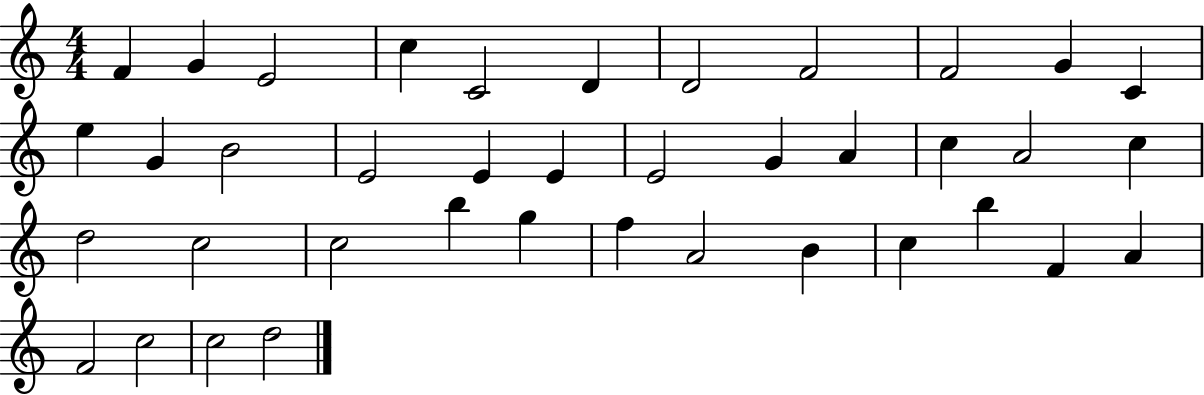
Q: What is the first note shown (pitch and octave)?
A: F4